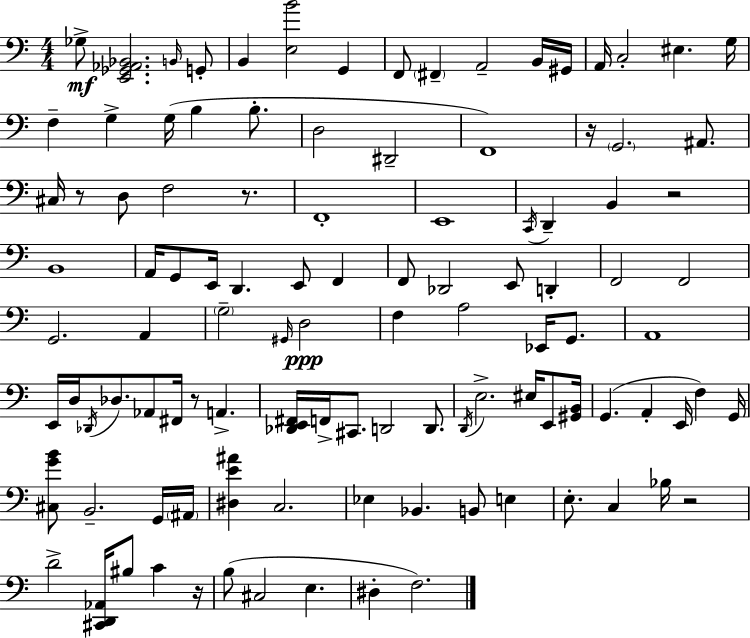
Gb3/e [E2,Gb2,Ab2,Bb2]/h. {B2/s} G2/e B2/q [E3,B4]/h G2/q F2/e F#2/q A2/h B2/s G#2/s A2/s C3/h E#3/q. G3/s F3/q G3/q G3/s B3/q B3/e. D3/h D#2/h F2/w R/s G2/h. A#2/e. C#3/s R/e D3/e F3/h R/e. F2/w E2/w {C2/s} D2/q B2/q R/h B2/w A2/s G2/e E2/s D2/q. E2/e F2/q F2/e Db2/h E2/e D2/q F2/h F2/h G2/h. A2/q G3/h {G#2/s} D3/h F3/q A3/h Eb2/s G2/e. A2/w E2/s D3/s {Db2/s} Db3/e. Ab2/e F#2/s R/e A2/q. [Db2,E2,F#2]/s F2/s C#2/e. D2/h D2/e. {D2/s} E3/h. E#3/s E2/e [G#2,B2]/s G2/q. A2/q E2/s F3/q G2/s [C#3,G4,B4]/e B2/h. G2/s A#2/s [D#3,E4,A#4]/q C3/h. Eb3/q Bb2/q. B2/e E3/q E3/e. C3/q Bb3/s R/h D4/h [C#2,D2,Ab2]/s B#3/e C4/q R/s B3/e C#3/h E3/q. D#3/q F3/h.